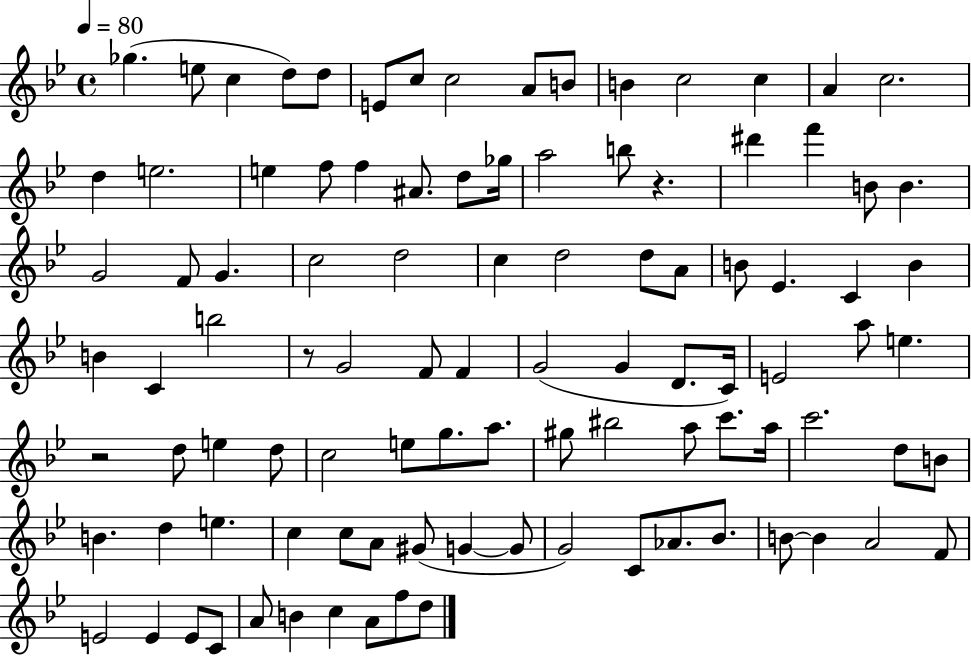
{
  \clef treble
  \time 4/4
  \defaultTimeSignature
  \key bes \major
  \tempo 4 = 80
  ges''4.( e''8 c''4 d''8) d''8 | e'8 c''8 c''2 a'8 b'8 | b'4 c''2 c''4 | a'4 c''2. | \break d''4 e''2. | e''4 f''8 f''4 ais'8. d''8 ges''16 | a''2 b''8 r4. | dis'''4 f'''4 b'8 b'4. | \break g'2 f'8 g'4. | c''2 d''2 | c''4 d''2 d''8 a'8 | b'8 ees'4. c'4 b'4 | \break b'4 c'4 b''2 | r8 g'2 f'8 f'4 | g'2( g'4 d'8. c'16) | e'2 a''8 e''4. | \break r2 d''8 e''4 d''8 | c''2 e''8 g''8. a''8. | gis''8 bis''2 a''8 c'''8. a''16 | c'''2. d''8 b'8 | \break b'4. d''4 e''4. | c''4 c''8 a'8 gis'8( g'4~ g'8 | g'2) c'8 aes'8. bes'8. | b'8~ b'4 a'2 f'8 | \break e'2 e'4 e'8 c'8 | a'8 b'4 c''4 a'8 f''8 d''8 | \bar "|."
}